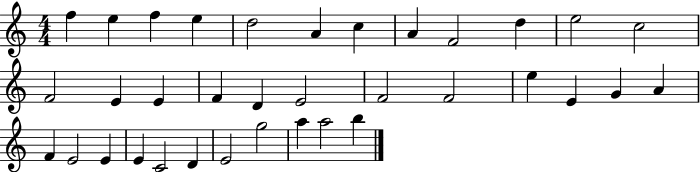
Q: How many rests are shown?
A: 0